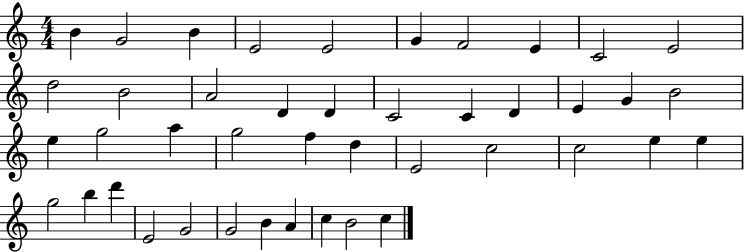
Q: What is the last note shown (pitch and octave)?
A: C5